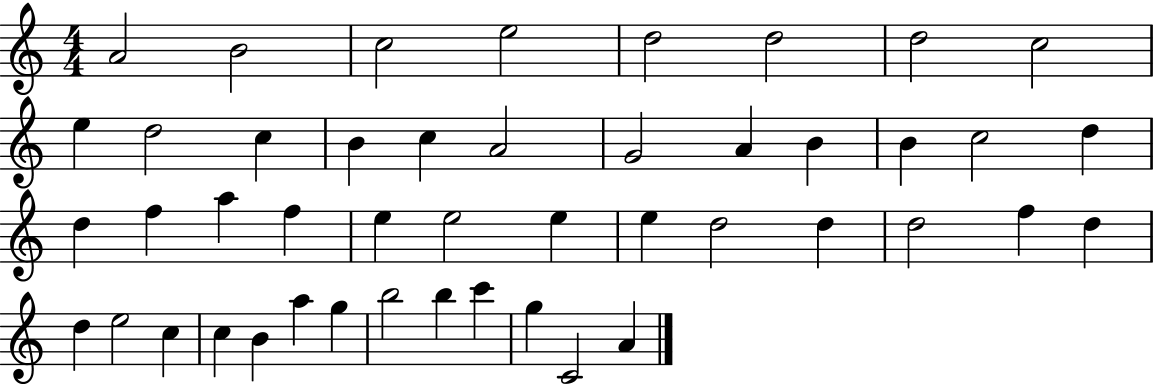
{
  \clef treble
  \numericTimeSignature
  \time 4/4
  \key c \major
  a'2 b'2 | c''2 e''2 | d''2 d''2 | d''2 c''2 | \break e''4 d''2 c''4 | b'4 c''4 a'2 | g'2 a'4 b'4 | b'4 c''2 d''4 | \break d''4 f''4 a''4 f''4 | e''4 e''2 e''4 | e''4 d''2 d''4 | d''2 f''4 d''4 | \break d''4 e''2 c''4 | c''4 b'4 a''4 g''4 | b''2 b''4 c'''4 | g''4 c'2 a'4 | \break \bar "|."
}